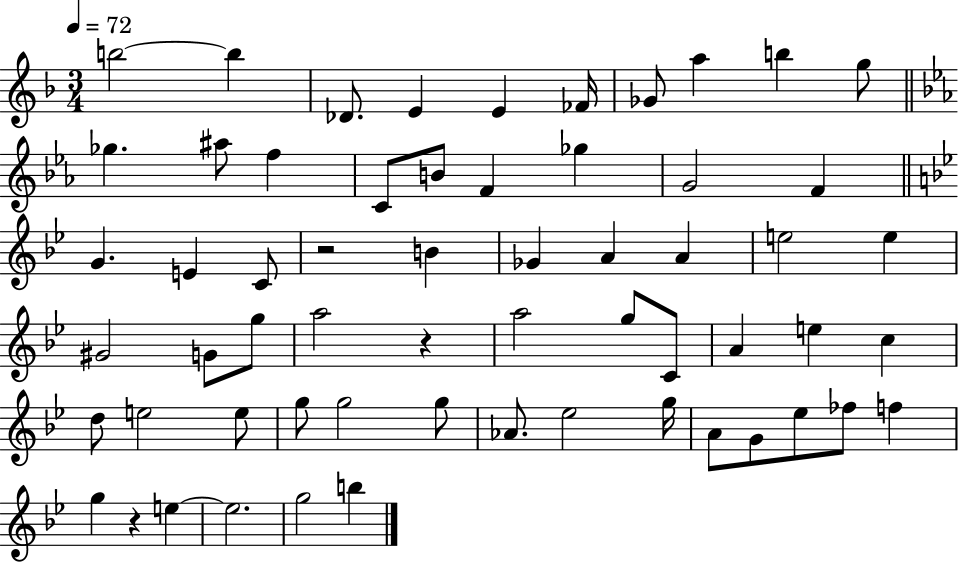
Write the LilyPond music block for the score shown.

{
  \clef treble
  \numericTimeSignature
  \time 3/4
  \key f \major
  \tempo 4 = 72
  b''2~ b''4 | des'8. e'4 e'4 fes'16 | ges'8 a''4 b''4 g''8 | \bar "||" \break \key c \minor ges''4. ais''8 f''4 | c'8 b'8 f'4 ges''4 | g'2 f'4 | \bar "||" \break \key bes \major g'4. e'4 c'8 | r2 b'4 | ges'4 a'4 a'4 | e''2 e''4 | \break gis'2 g'8 g''8 | a''2 r4 | a''2 g''8 c'8 | a'4 e''4 c''4 | \break d''8 e''2 e''8 | g''8 g''2 g''8 | aes'8. ees''2 g''16 | a'8 g'8 ees''8 fes''8 f''4 | \break g''4 r4 e''4~ | e''2. | g''2 b''4 | \bar "|."
}